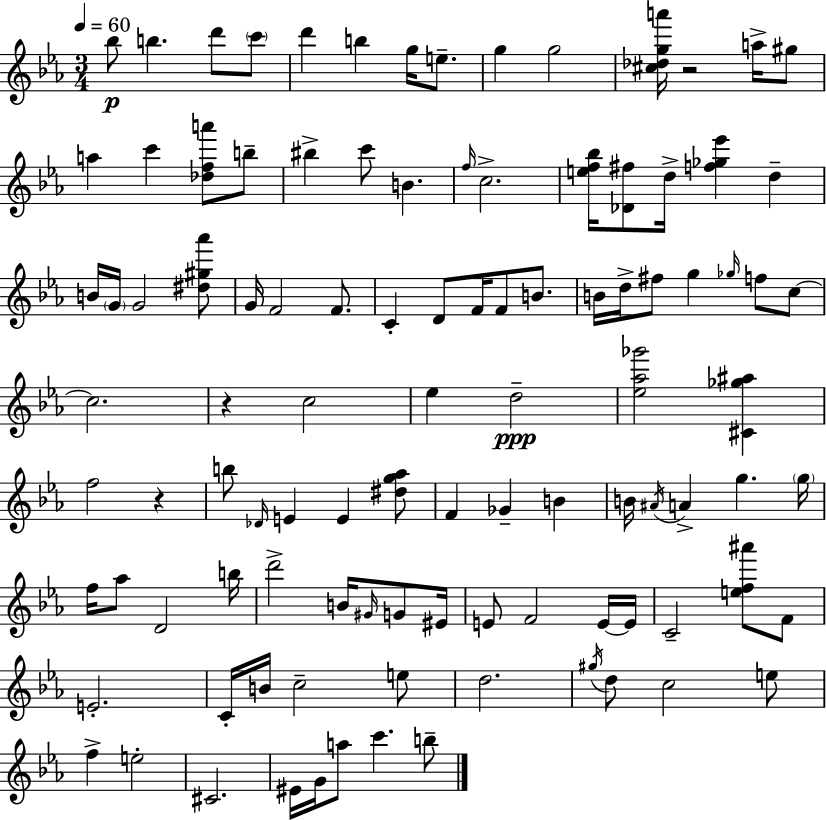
{
  \clef treble
  \numericTimeSignature
  \time 3/4
  \key ees \major
  \tempo 4 = 60
  bes''8\p b''4. d'''8 \parenthesize c'''8 | d'''4 b''4 g''16 e''8.-- | g''4 g''2 | <cis'' des'' g'' a'''>16 r2 a''16-> gis''8 | \break a''4 c'''4 <des'' f'' a'''>8 b''8-- | bis''4-> c'''8 b'4. | \grace { f''16 } c''2.-> | <e'' f'' bes''>16 <des' fis''>8 d''16-> <f'' ges'' ees'''>4 d''4-- | \break b'16 \parenthesize g'16 g'2 <dis'' gis'' aes'''>8 | g'16 f'2 f'8. | c'4-. d'8 f'16 f'8 b'8. | b'16 d''16-> fis''8 g''4 \grace { ges''16 } f''8 c''8~ | \break c''2. | r4 c''2 | ees''4 d''2--\ppp | <ees'' aes'' ges'''>2 <cis' ges'' ais''>4 | \break f''2 r4 | b''8 \grace { des'16 } e'4 e'4 <dis'' g'' aes''>8 | f'4 ges'4-- b'4 | b'16 \acciaccatura { ais'16 } a'4-> g''4. \parenthesize g''16 | \break f''16 aes''8 d'2 b''16 | d'''2-> b'16 \grace { gis'16 } g'8 eis'16 | e'8 f'2 e'16~ e'16 | c'2-- <e'' f'' ais'''>8 f'8 | \break e'2.-. | c'16-. b'16 c''2-- e''8 | d''2. | \acciaccatura { gis''16 } d''8 c''2 e''8 | \break f''4-> e''2-. | cis'2. | eis'16 g'16 a''8 c'''4. b''8-- | \bar "|."
}